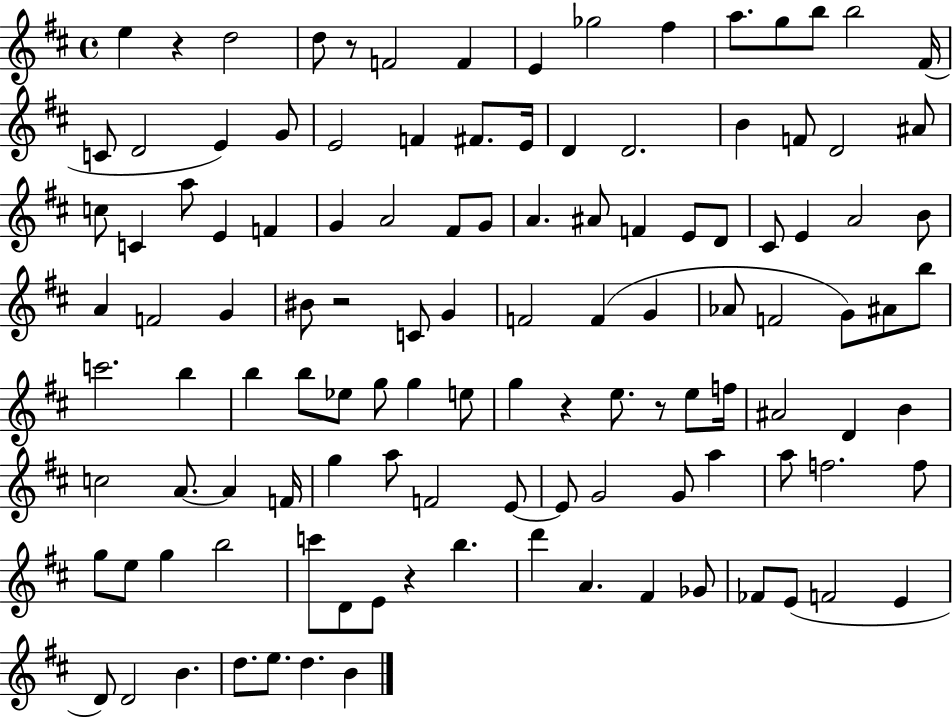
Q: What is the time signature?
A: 4/4